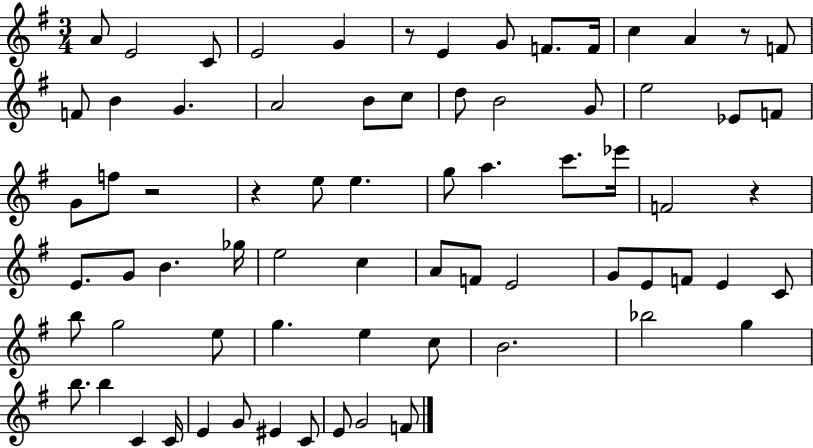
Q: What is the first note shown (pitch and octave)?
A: A4